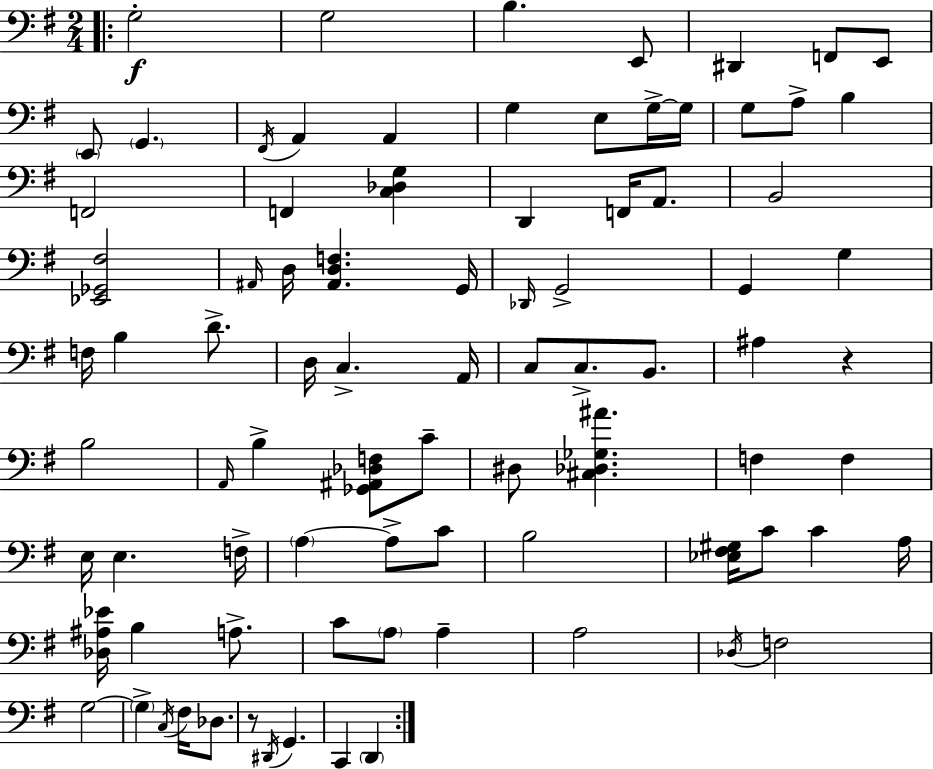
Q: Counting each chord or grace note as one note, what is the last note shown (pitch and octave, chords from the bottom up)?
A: D2